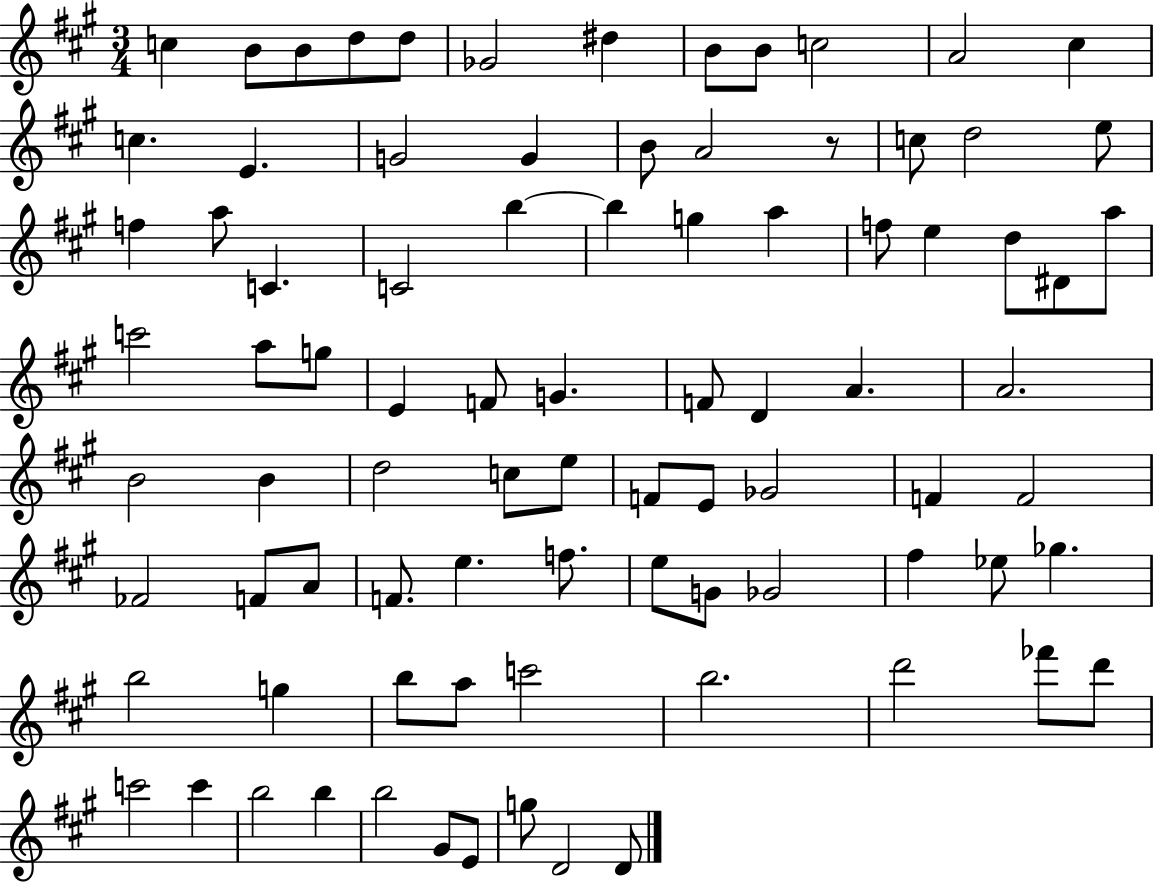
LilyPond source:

{
  \clef treble
  \numericTimeSignature
  \time 3/4
  \key a \major
  c''4 b'8 b'8 d''8 d''8 | ges'2 dis''4 | b'8 b'8 c''2 | a'2 cis''4 | \break c''4. e'4. | g'2 g'4 | b'8 a'2 r8 | c''8 d''2 e''8 | \break f''4 a''8 c'4. | c'2 b''4~ | b''4 g''4 a''4 | f''8 e''4 d''8 dis'8 a''8 | \break c'''2 a''8 g''8 | e'4 f'8 g'4. | f'8 d'4 a'4. | a'2. | \break b'2 b'4 | d''2 c''8 e''8 | f'8 e'8 ges'2 | f'4 f'2 | \break fes'2 f'8 a'8 | f'8. e''4. f''8. | e''8 g'8 ges'2 | fis''4 ees''8 ges''4. | \break b''2 g''4 | b''8 a''8 c'''2 | b''2. | d'''2 fes'''8 d'''8 | \break c'''2 c'''4 | b''2 b''4 | b''2 gis'8 e'8 | g''8 d'2 d'8 | \break \bar "|."
}